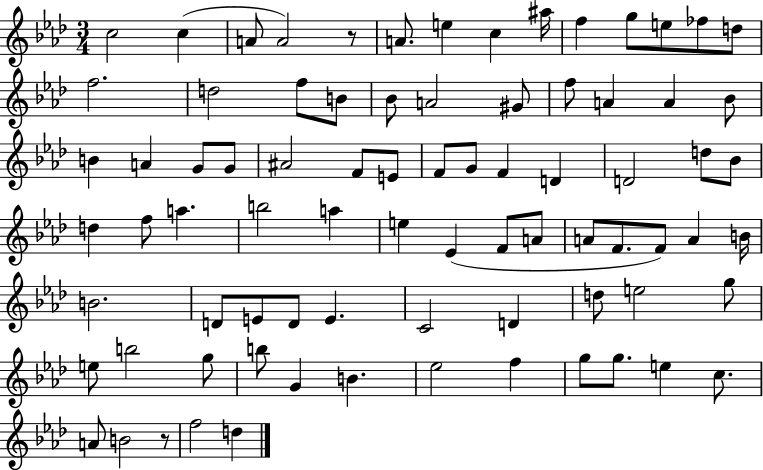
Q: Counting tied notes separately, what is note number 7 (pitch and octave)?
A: C5